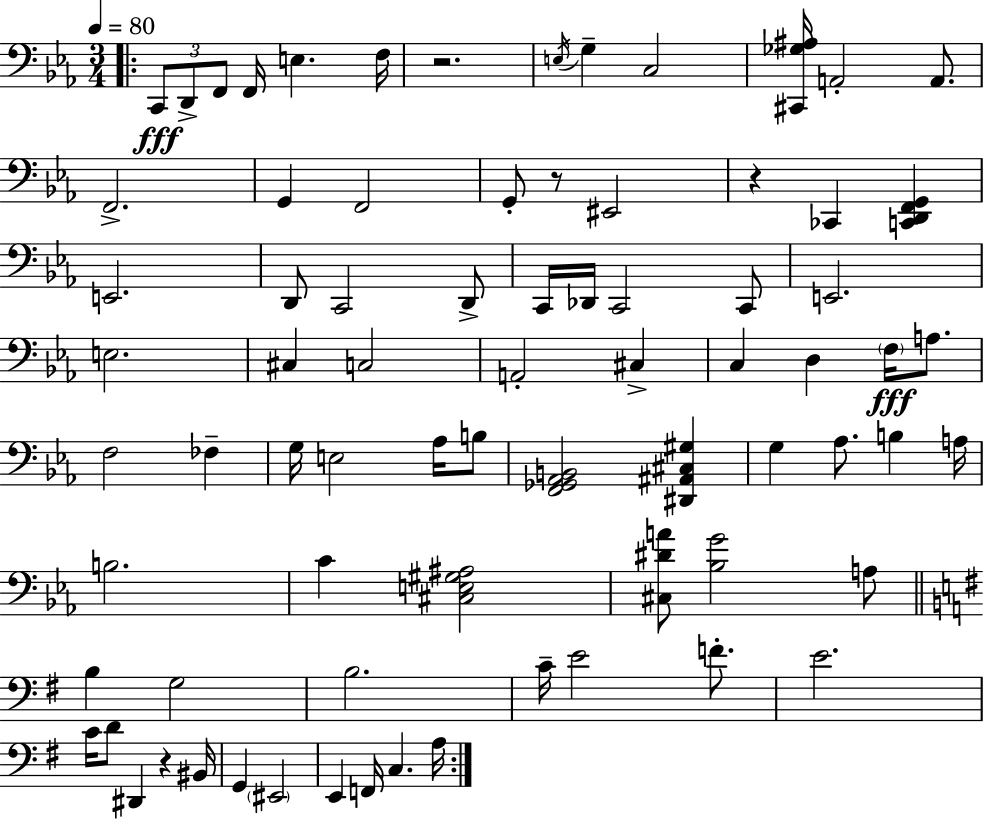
3(C2/e D2/e F2/e) F2/s E3/q. F3/s R/h. {E3/s} G3/q C3/h [C#2,Gb3,A#3]/s A2/h A2/e. F2/h. G2/q F2/h G2/e R/e E#2/h R/q Cb2/q [C2,D2,F2,G2]/q E2/h. D2/e C2/h D2/e C2/s Db2/s C2/h C2/e E2/h. E3/h. C#3/q C3/h A2/h C#3/q C3/q D3/q F3/s A3/e. F3/h Fb3/q G3/s E3/h Ab3/s B3/e [F2,Gb2,Ab2,B2]/h [D#2,A#2,C#3,G#3]/q G3/q Ab3/e. B3/q A3/s B3/h. C4/q [C#3,E3,G#3,A#3]/h [C#3,D#4,A4]/e [Bb3,G4]/h A3/e B3/q G3/h B3/h. C4/s E4/h F4/e. E4/h. C4/s D4/e D#2/q R/q B#2/s G2/q E#2/h E2/q F2/s C3/q. A3/s